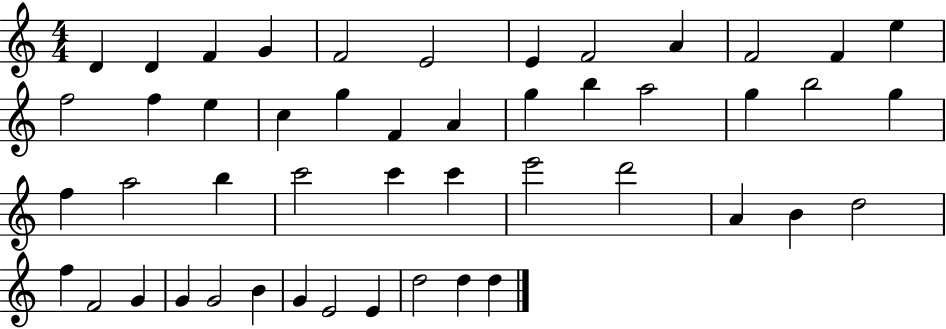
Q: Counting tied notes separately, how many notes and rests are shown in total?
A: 48